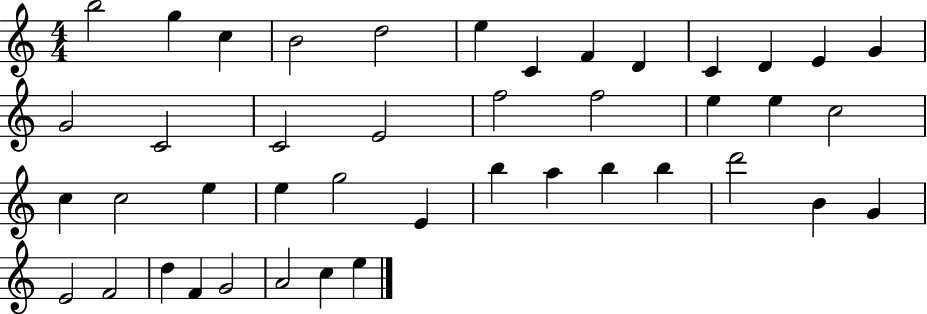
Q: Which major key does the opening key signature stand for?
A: C major